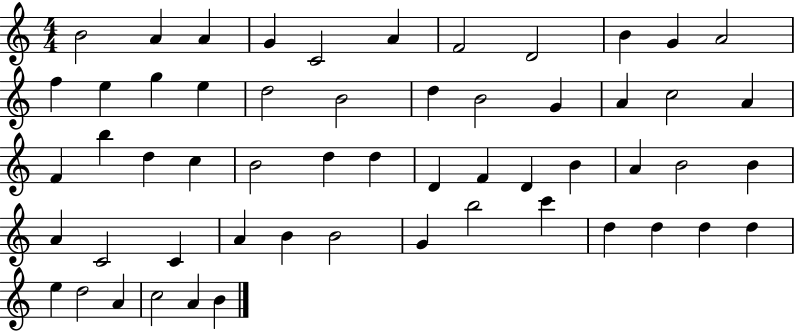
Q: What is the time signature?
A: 4/4